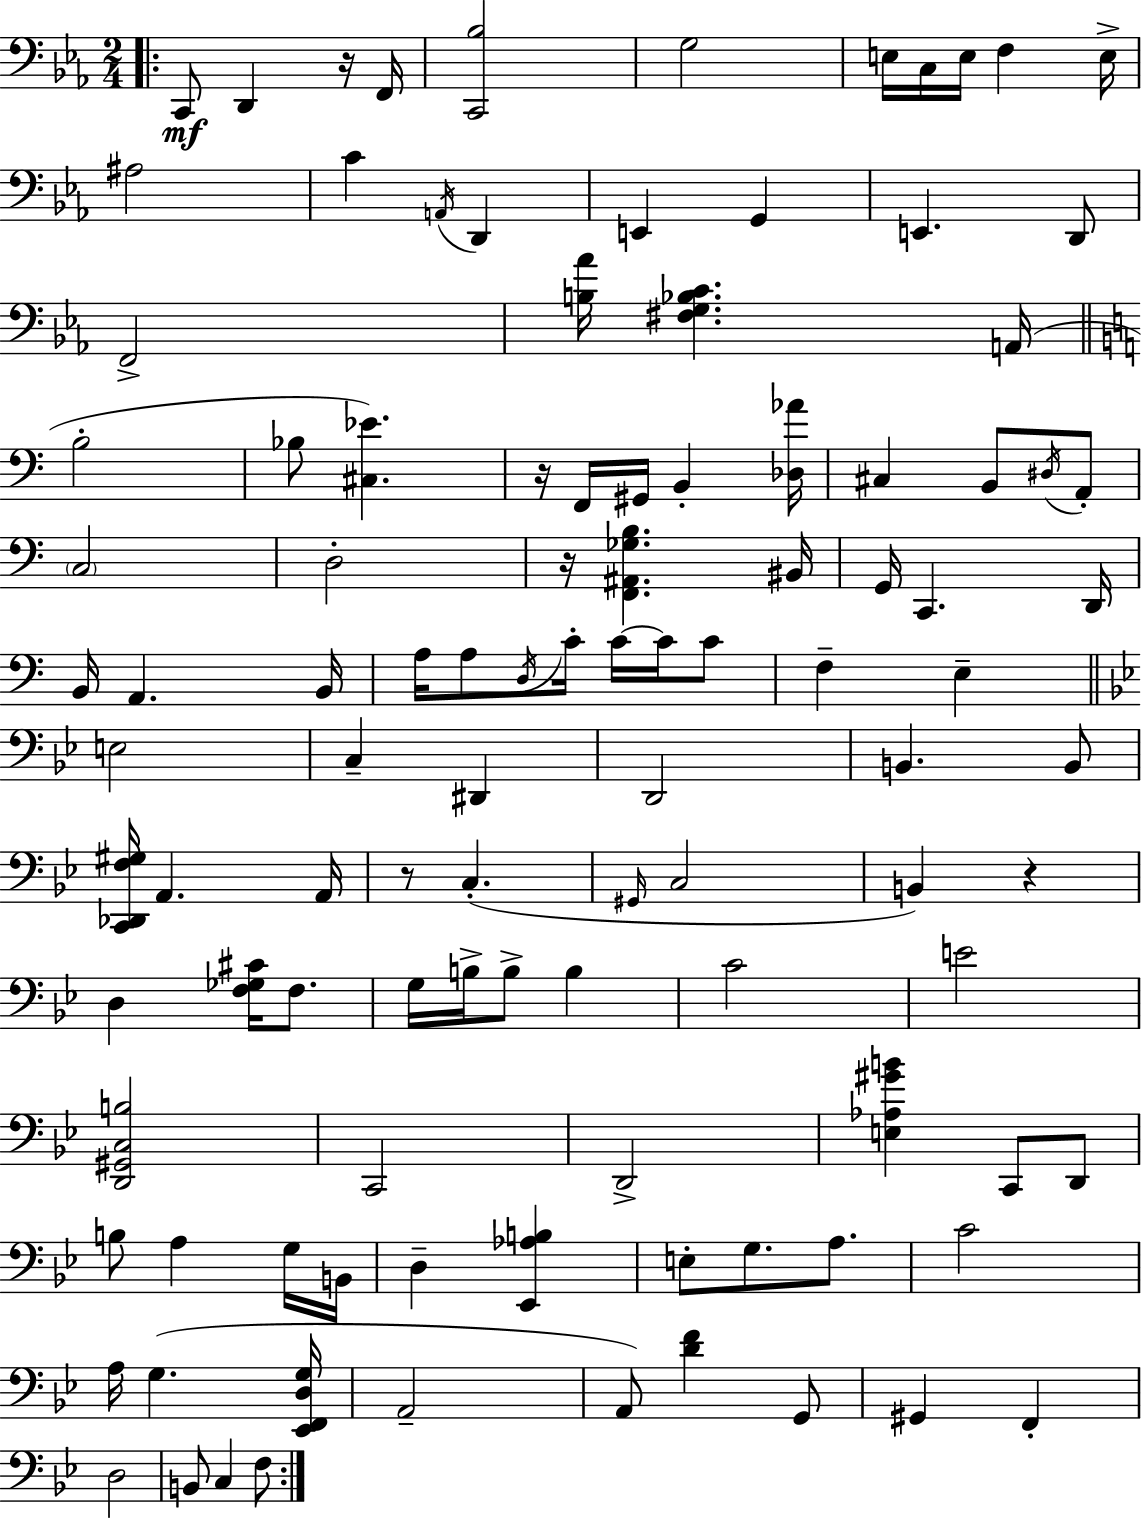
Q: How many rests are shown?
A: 5